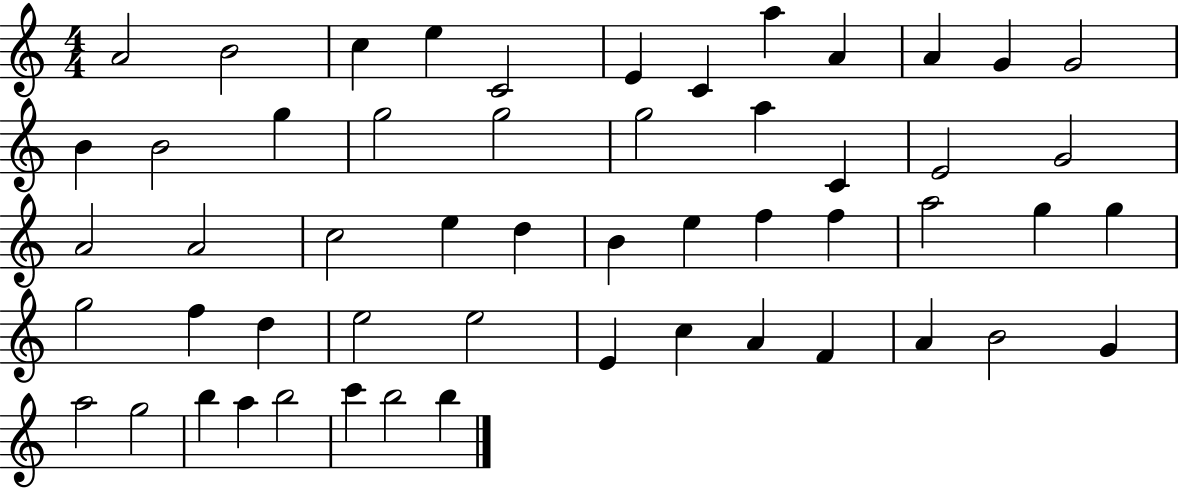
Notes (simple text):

A4/h B4/h C5/q E5/q C4/h E4/q C4/q A5/q A4/q A4/q G4/q G4/h B4/q B4/h G5/q G5/h G5/h G5/h A5/q C4/q E4/h G4/h A4/h A4/h C5/h E5/q D5/q B4/q E5/q F5/q F5/q A5/h G5/q G5/q G5/h F5/q D5/q E5/h E5/h E4/q C5/q A4/q F4/q A4/q B4/h G4/q A5/h G5/h B5/q A5/q B5/h C6/q B5/h B5/q